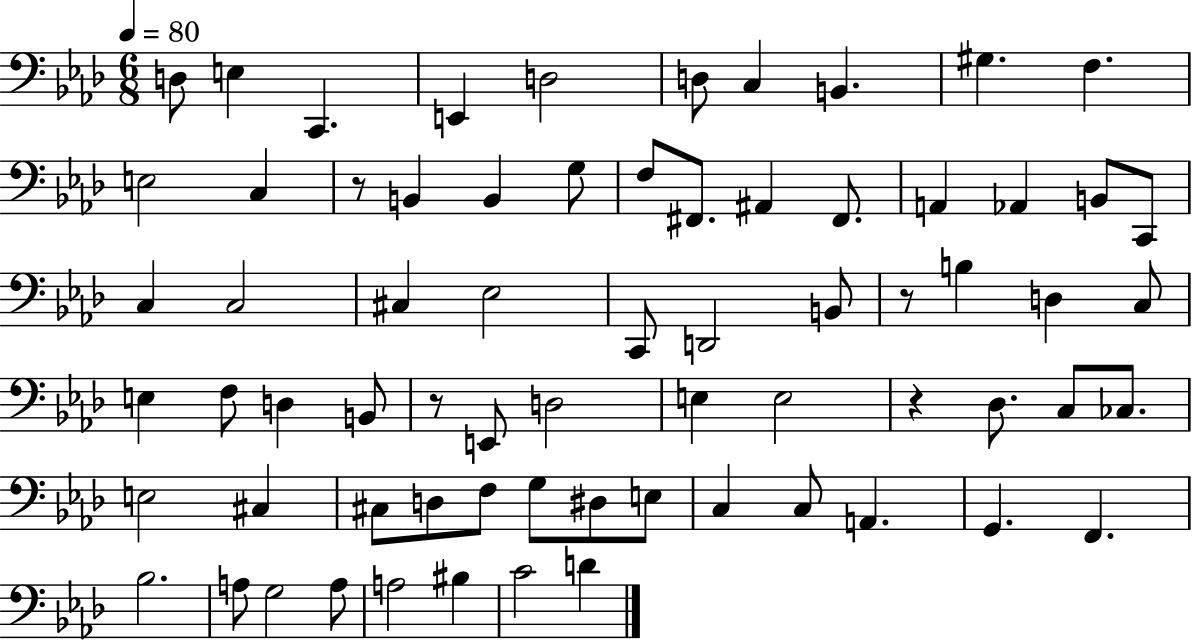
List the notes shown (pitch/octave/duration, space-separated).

D3/e E3/q C2/q. E2/q D3/h D3/e C3/q B2/q. G#3/q. F3/q. E3/h C3/q R/e B2/q B2/q G3/e F3/e F#2/e. A#2/q F#2/e. A2/q Ab2/q B2/e C2/e C3/q C3/h C#3/q Eb3/h C2/e D2/h B2/e R/e B3/q D3/q C3/e E3/q F3/e D3/q B2/e R/e E2/e D3/h E3/q E3/h R/q Db3/e. C3/e Cb3/e. E3/h C#3/q C#3/e D3/e F3/e G3/e D#3/e E3/e C3/q C3/e A2/q. G2/q. F2/q. Bb3/h. A3/e G3/h A3/e A3/h B#3/q C4/h D4/q